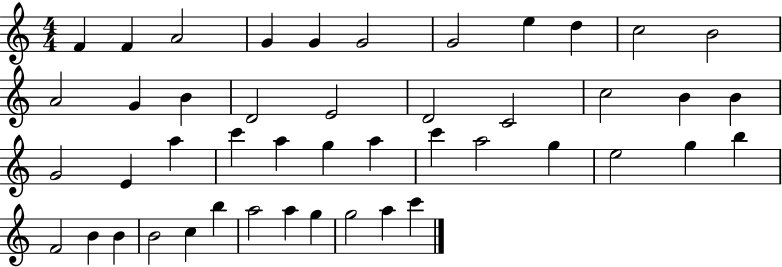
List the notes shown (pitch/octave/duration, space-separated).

F4/q F4/q A4/h G4/q G4/q G4/h G4/h E5/q D5/q C5/h B4/h A4/h G4/q B4/q D4/h E4/h D4/h C4/h C5/h B4/q B4/q G4/h E4/q A5/q C6/q A5/q G5/q A5/q C6/q A5/h G5/q E5/h G5/q B5/q F4/h B4/q B4/q B4/h C5/q B5/q A5/h A5/q G5/q G5/h A5/q C6/q